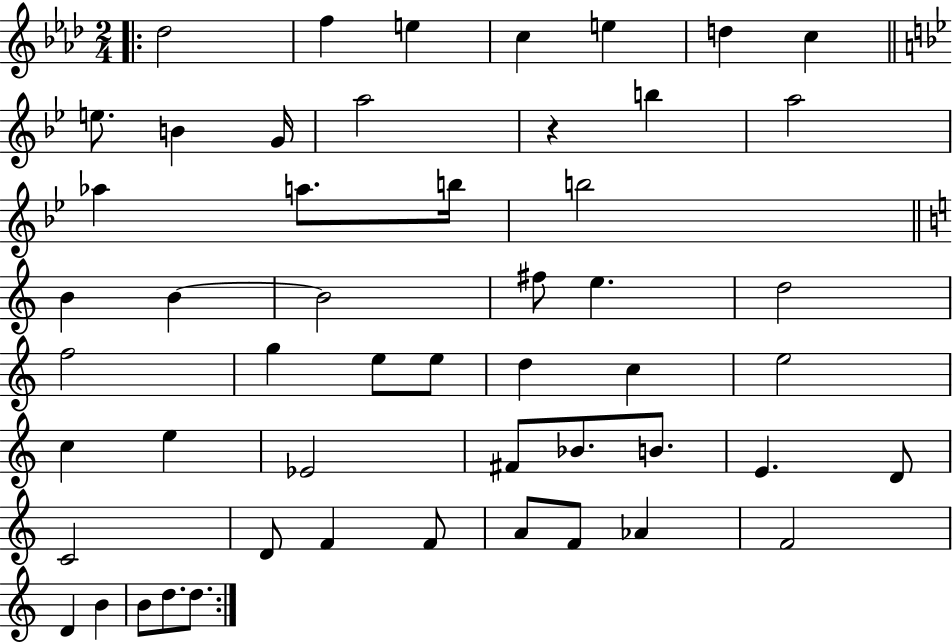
X:1
T:
M:2/4
L:1/8
K:Ab
|: d4 | f2 =e2 | c2 =e2 | =d2 c2 ||
K:Bb
=e3/2 =B2 G/2 | a4 | z2 =b2 | a4 |
_a2 =a3/2 =b/2 | =b4 ||
K:C
B2 B2- | B4 | ^f e3 | d4 |
f4 | g2 e e | d2 c2 | e4 |
c2 e2 | _E4 | ^F _B3/2 =B3/2 | E3 D |
C4 | D F2 F | A F _A2 | F4 |
D2 B2 | B d3/2 d3/2 :|